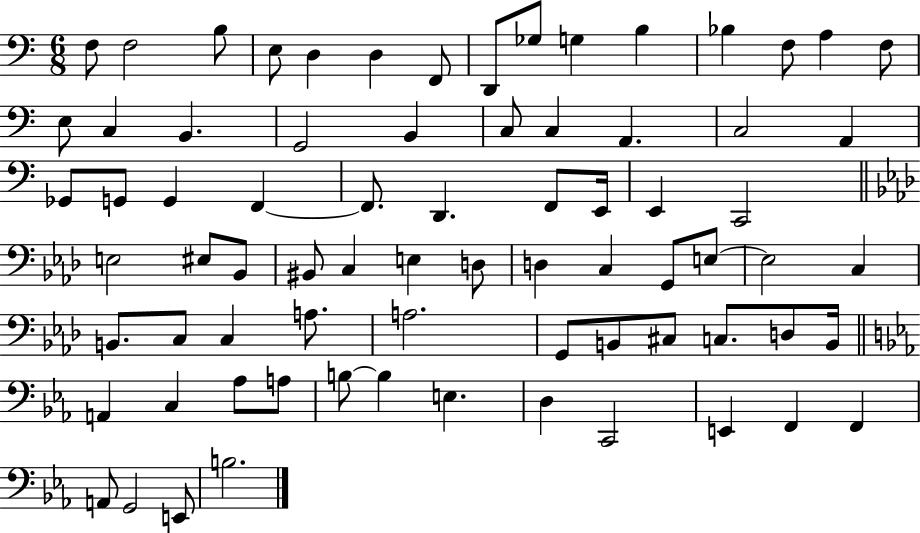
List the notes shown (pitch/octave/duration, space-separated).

F3/e F3/h B3/e E3/e D3/q D3/q F2/e D2/e Gb3/e G3/q B3/q Bb3/q F3/e A3/q F3/e E3/e C3/q B2/q. G2/h B2/q C3/e C3/q A2/q. C3/h A2/q Gb2/e G2/e G2/q F2/q F2/e. D2/q. F2/e E2/s E2/q C2/h E3/h E#3/e Bb2/e B#2/e C3/q E3/q D3/e D3/q C3/q G2/e E3/e E3/h C3/q B2/e. C3/e C3/q A3/e. A3/h. G2/e B2/e C#3/e C3/e. D3/e B2/s A2/q C3/q Ab3/e A3/e B3/e B3/q E3/q. D3/q C2/h E2/q F2/q F2/q A2/e G2/h E2/e B3/h.